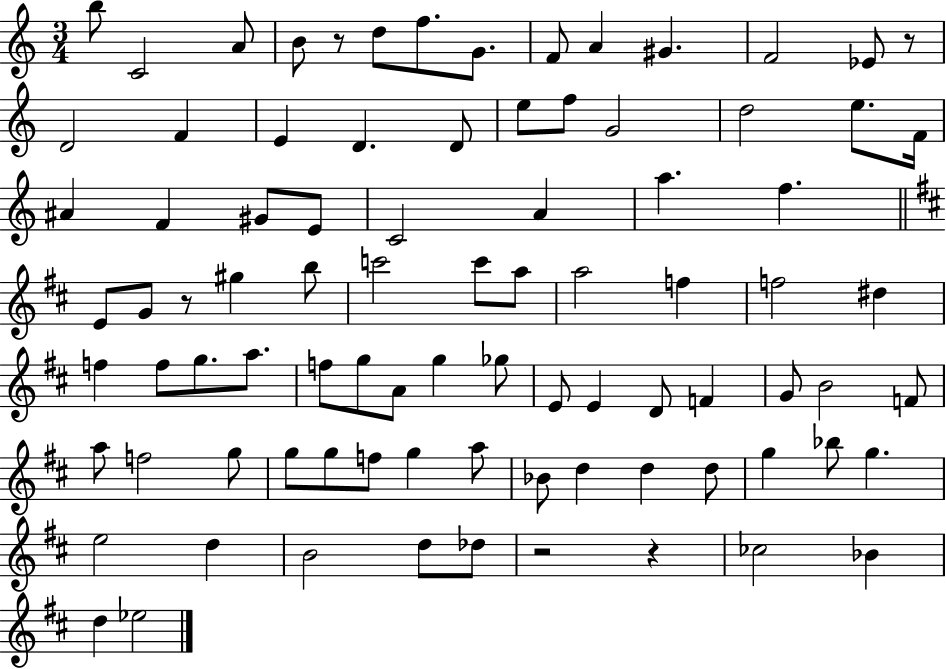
X:1
T:
M:3/4
L:1/8
K:C
b C4 A | B z d f3/2 G3/2 | F A2 ^G3 | F4 _E z |
D4 F2 | E2 D3 D | e f G4 | d4 e3/2 F/2 |
^A2 F2 ^G E | C4 A2 | a3 f3 ||
K:D
E G z ^g2 b | =c'4 =c' a | a4 =f2 | =f4 ^d2 |
=f2 =f g3/2 a3/2 | =f g A g2 _g | E E2 D =F2 | G B4 =F |
a =f4 g | g g =f g2 a | _B d2 d2 d | g2 _b g3 |
e4 d2 | B4 d _d | z4 z2 | _c4 _B2 |
d2 _e4 |]